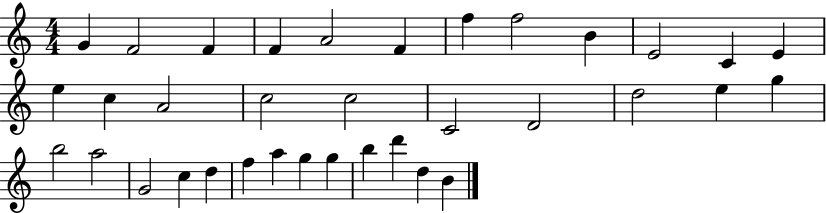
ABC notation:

X:1
T:
M:4/4
L:1/8
K:C
G2 F4 F2 | F2 A4 F2 | f2 f4 B2 | E4 C2 E2 |
e2 c2 A4 | c4 c4 | C4 D4 | d4 e2 g2 |
b4 a4 | G4 c2 d2 | f2 a2 g2 g2 | b2 d'2 d2 B2 |]